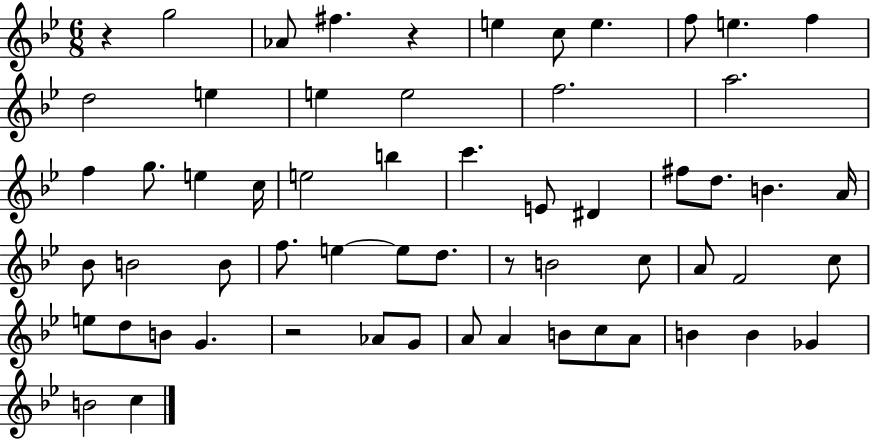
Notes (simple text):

R/q G5/h Ab4/e F#5/q. R/q E5/q C5/e E5/q. F5/e E5/q. F5/q D5/h E5/q E5/q E5/h F5/h. A5/h. F5/q G5/e. E5/q C5/s E5/h B5/q C6/q. E4/e D#4/q F#5/e D5/e. B4/q. A4/s Bb4/e B4/h B4/e F5/e. E5/q E5/e D5/e. R/e B4/h C5/e A4/e F4/h C5/e E5/e D5/e B4/e G4/q. R/h Ab4/e G4/e A4/e A4/q B4/e C5/e A4/e B4/q B4/q Gb4/q B4/h C5/q